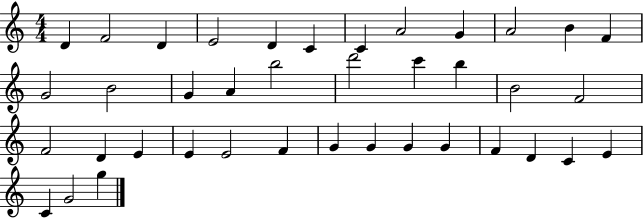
D4/q F4/h D4/q E4/h D4/q C4/q C4/q A4/h G4/q A4/h B4/q F4/q G4/h B4/h G4/q A4/q B5/h D6/h C6/q B5/q B4/h F4/h F4/h D4/q E4/q E4/q E4/h F4/q G4/q G4/q G4/q G4/q F4/q D4/q C4/q E4/q C4/q G4/h G5/q